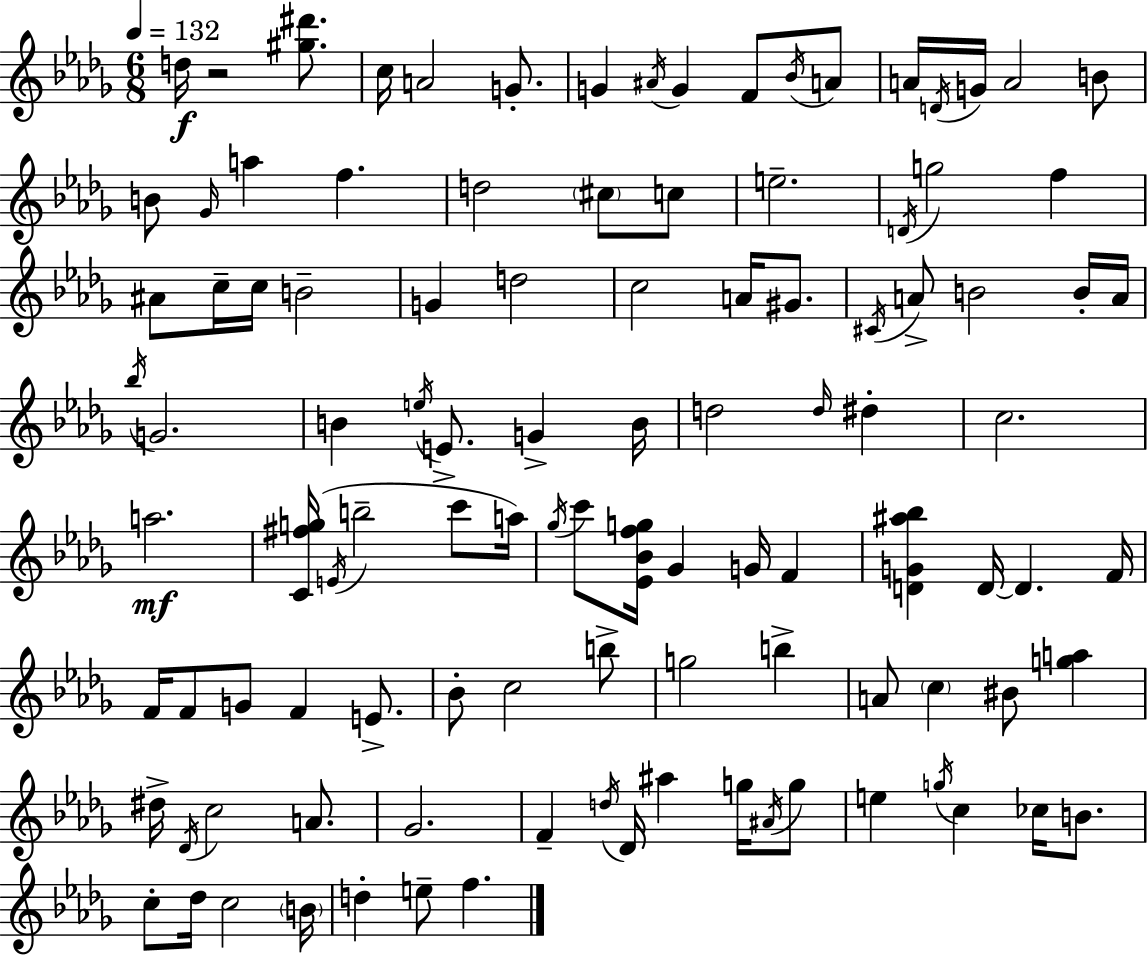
{
  \clef treble
  \numericTimeSignature
  \time 6/8
  \key bes \minor
  \tempo 4 = 132
  d''16\f r2 <gis'' dis'''>8. | c''16 a'2 g'8.-. | g'4 \acciaccatura { ais'16 } g'4 f'8 \acciaccatura { bes'16 } a'8 | a'16 \acciaccatura { d'16 } g'16 a'2 b'8 | \break b'8 \grace { ges'16 } a''4 f''4. | d''2 \parenthesize cis''8 c''8 | e''2.-- | \acciaccatura { d'16 } g''2 f''4 | \break ais'8 c''16-- c''16 b'2-- | g'4 d''2 | c''2 a'16 gis'8. | \acciaccatura { cis'16 } a'8-> b'2 b'16-. a'16 | \break \acciaccatura { bes''16 } g'2. | b'4 \acciaccatura { e''16 } e'8.-> g'4-> b'16 | d''2 \grace { d''16 } dis''4-. | c''2. | \break a''2.\mf | <c' fis'' g''>16( \acciaccatura { e'16 } b''2-- c'''8 a''16) | \acciaccatura { ges''16 } c'''8 <ees' bes' f'' g''>16 ges'4 g'16 f'4 | <d' g' ais'' bes''>4 d'16~ d'4. f'16 | \break f'16 f'8 g'8 f'4 e'8.-> | bes'8-. c''2 b''8-> | g''2 b''4-> | a'8 \parenthesize c''4 bis'8 <g'' a''>4 | \break dis''16-> \acciaccatura { des'16 } c''2 a'8. | ges'2. | f'4-- \acciaccatura { d''16 } des'16 ais''4 g''16 \acciaccatura { ais'16 } g''8 | e''4 \acciaccatura { g''16 } c''4 ces''16 b'8. | \break c''8-. des''16 c''2 \parenthesize b'16 | d''4-. e''8-- f''4. | \bar "|."
}